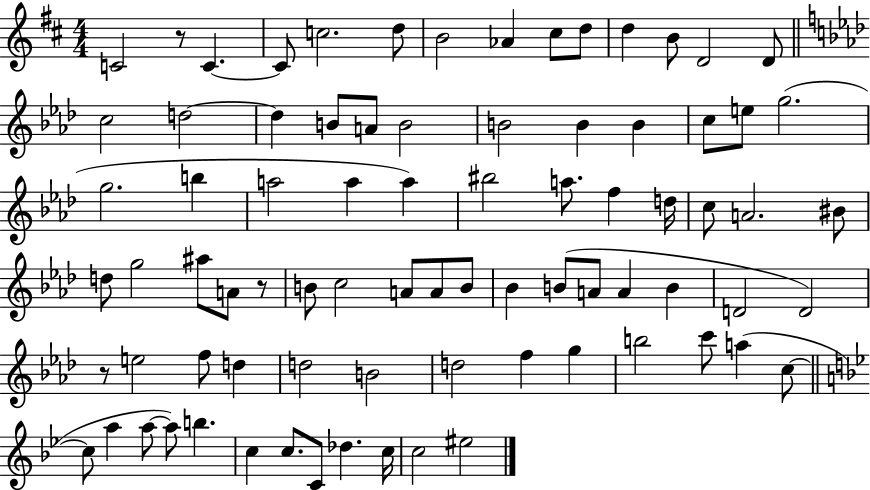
X:1
T:
M:4/4
L:1/8
K:D
=C4 z =C3- | =C =c6 d | B4 _A2 c d | d2 B D4 D ||
K:Ab
c4 =d4- | =d2 =B =A =B4 | =B4 =B2 =B2 | c =e (g6 |
g6 =b2 | =a4 =a2 =a2) | ^b4 =a3/2 f2 =d/2 | c =A6 ^B |
=d g4 ^a =A z | =B c4 =A =A =B | B2 (=B =A =A2 =B2 | =D4 =D4) |
z =e4 f =d2 | =d4 =B4 | =d4 f2 g2 | =b4 c' (=a2 c- ||
K:Bb
c a2 a- a) =b3 | c2 c3/2 C _d3 c/2 | c4 ^e4 |]